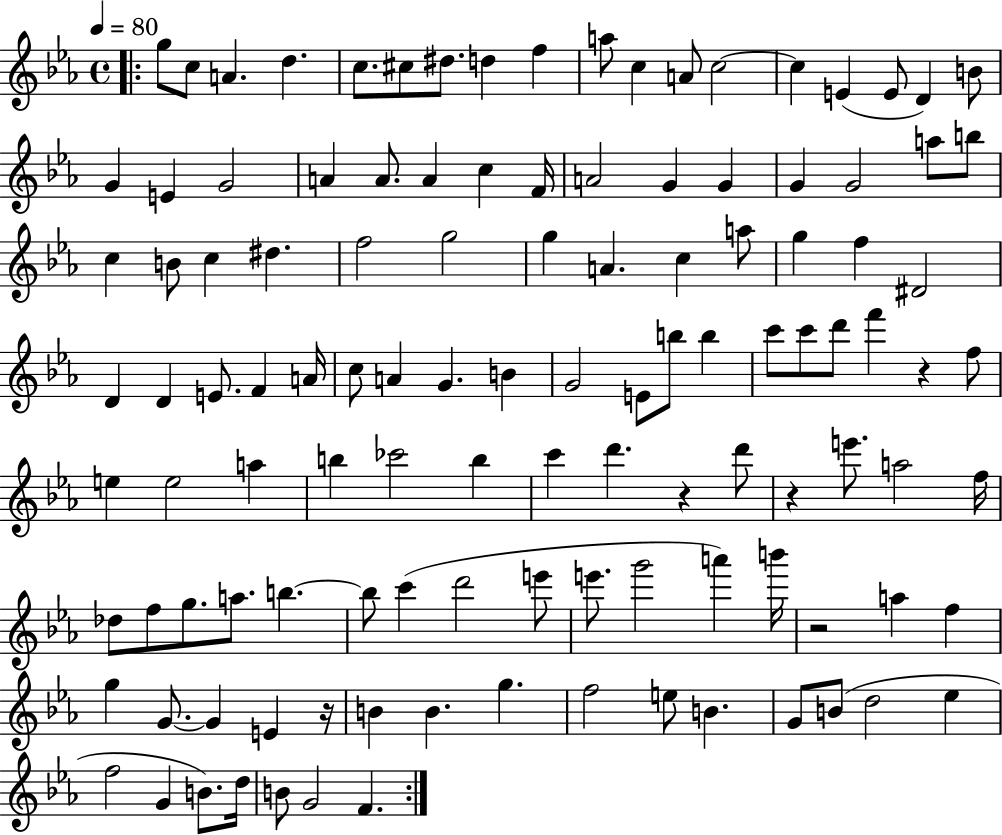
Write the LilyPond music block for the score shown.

{
  \clef treble
  \time 4/4
  \defaultTimeSignature
  \key ees \major
  \tempo 4 = 80
  \repeat volta 2 { \bar ".|:" g''8 c''8 a'4. d''4. | c''8. cis''8 dis''8. d''4 f''4 | a''8 c''4 a'8 c''2~ | c''4 e'4( e'8 d'4) b'8 | \break g'4 e'4 g'2 | a'4 a'8. a'4 c''4 f'16 | a'2 g'4 g'4 | g'4 g'2 a''8 b''8 | \break c''4 b'8 c''4 dis''4. | f''2 g''2 | g''4 a'4. c''4 a''8 | g''4 f''4 dis'2 | \break d'4 d'4 e'8. f'4 a'16 | c''8 a'4 g'4. b'4 | g'2 e'8 b''8 b''4 | c'''8 c'''8 d'''8 f'''4 r4 f''8 | \break e''4 e''2 a''4 | b''4 ces'''2 b''4 | c'''4 d'''4. r4 d'''8 | r4 e'''8. a''2 f''16 | \break des''8 f''8 g''8. a''8. b''4.~ | b''8 c'''4( d'''2 e'''8 | e'''8. g'''2 a'''4) b'''16 | r2 a''4 f''4 | \break g''4 g'8.~ g'4 e'4 r16 | b'4 b'4. g''4. | f''2 e''8 b'4. | g'8 b'8( d''2 ees''4 | \break f''2 g'4 b'8.) d''16 | b'8 g'2 f'4. | }
}